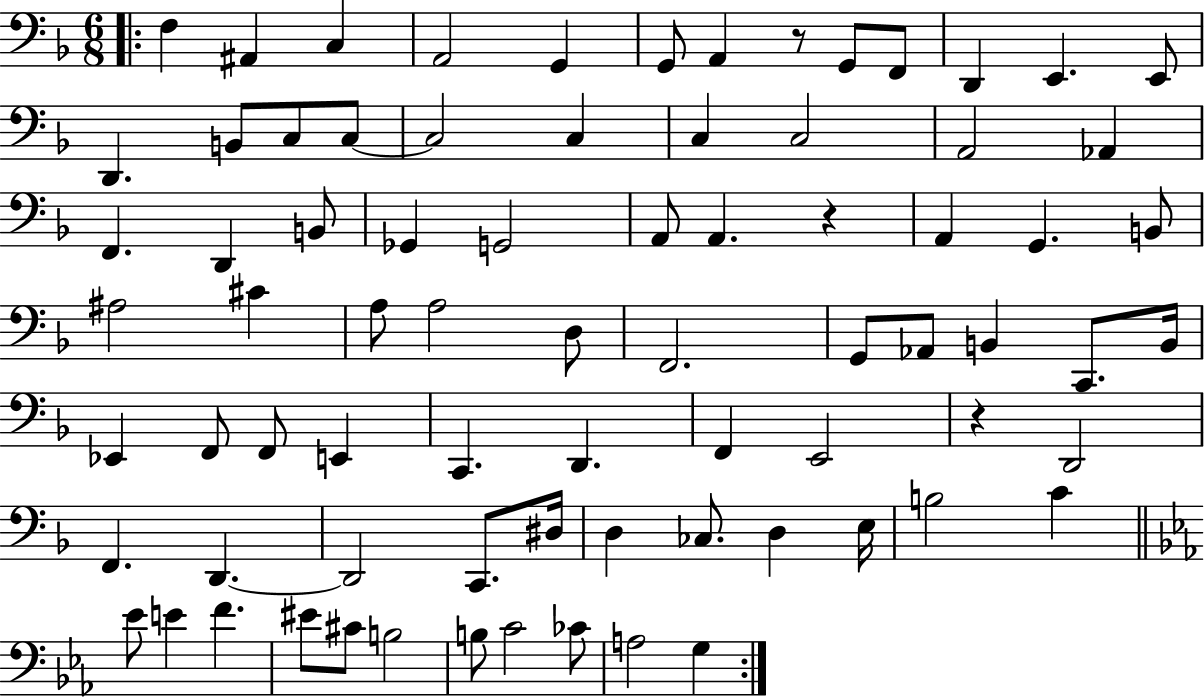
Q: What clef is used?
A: bass